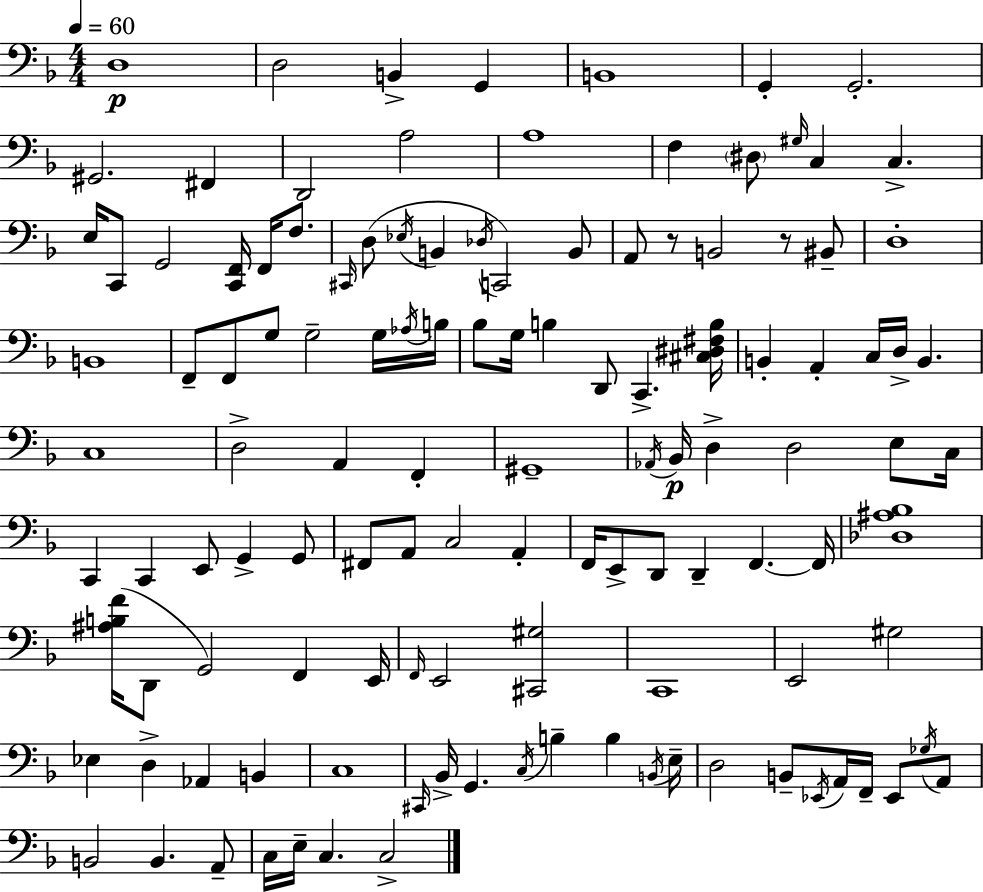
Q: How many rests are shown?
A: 2